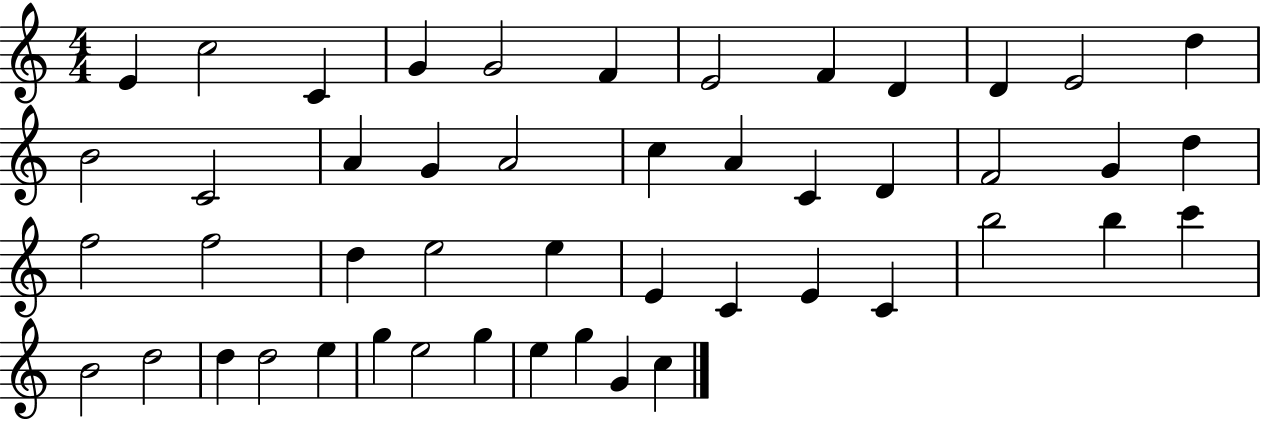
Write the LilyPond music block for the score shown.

{
  \clef treble
  \numericTimeSignature
  \time 4/4
  \key c \major
  e'4 c''2 c'4 | g'4 g'2 f'4 | e'2 f'4 d'4 | d'4 e'2 d''4 | \break b'2 c'2 | a'4 g'4 a'2 | c''4 a'4 c'4 d'4 | f'2 g'4 d''4 | \break f''2 f''2 | d''4 e''2 e''4 | e'4 c'4 e'4 c'4 | b''2 b''4 c'''4 | \break b'2 d''2 | d''4 d''2 e''4 | g''4 e''2 g''4 | e''4 g''4 g'4 c''4 | \break \bar "|."
}